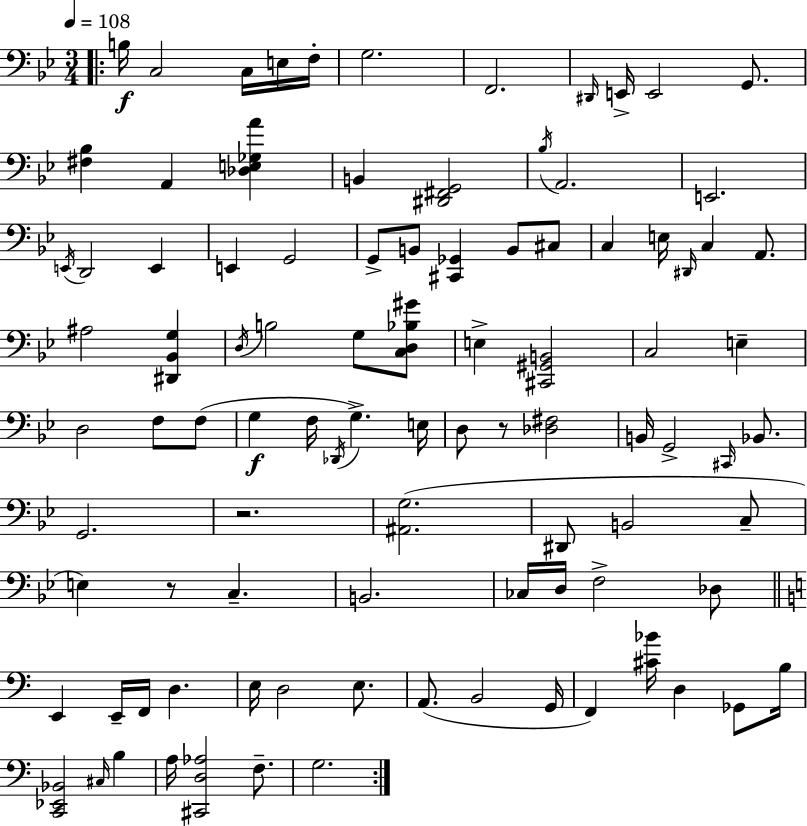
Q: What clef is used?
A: bass